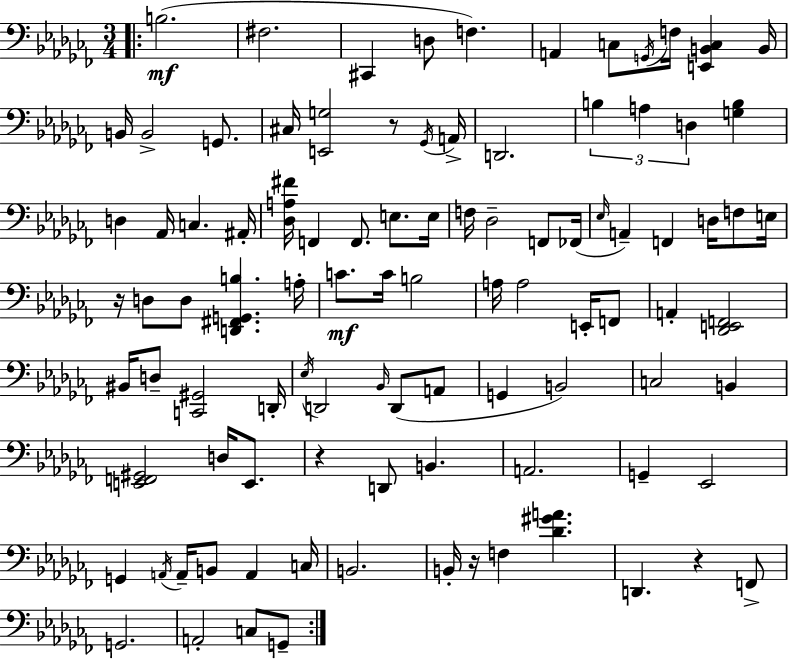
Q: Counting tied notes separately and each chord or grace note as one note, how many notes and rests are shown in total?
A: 97